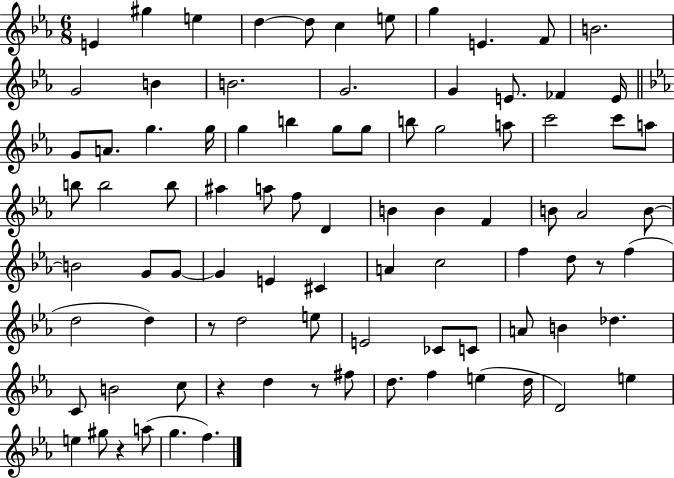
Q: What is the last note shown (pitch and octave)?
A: F5